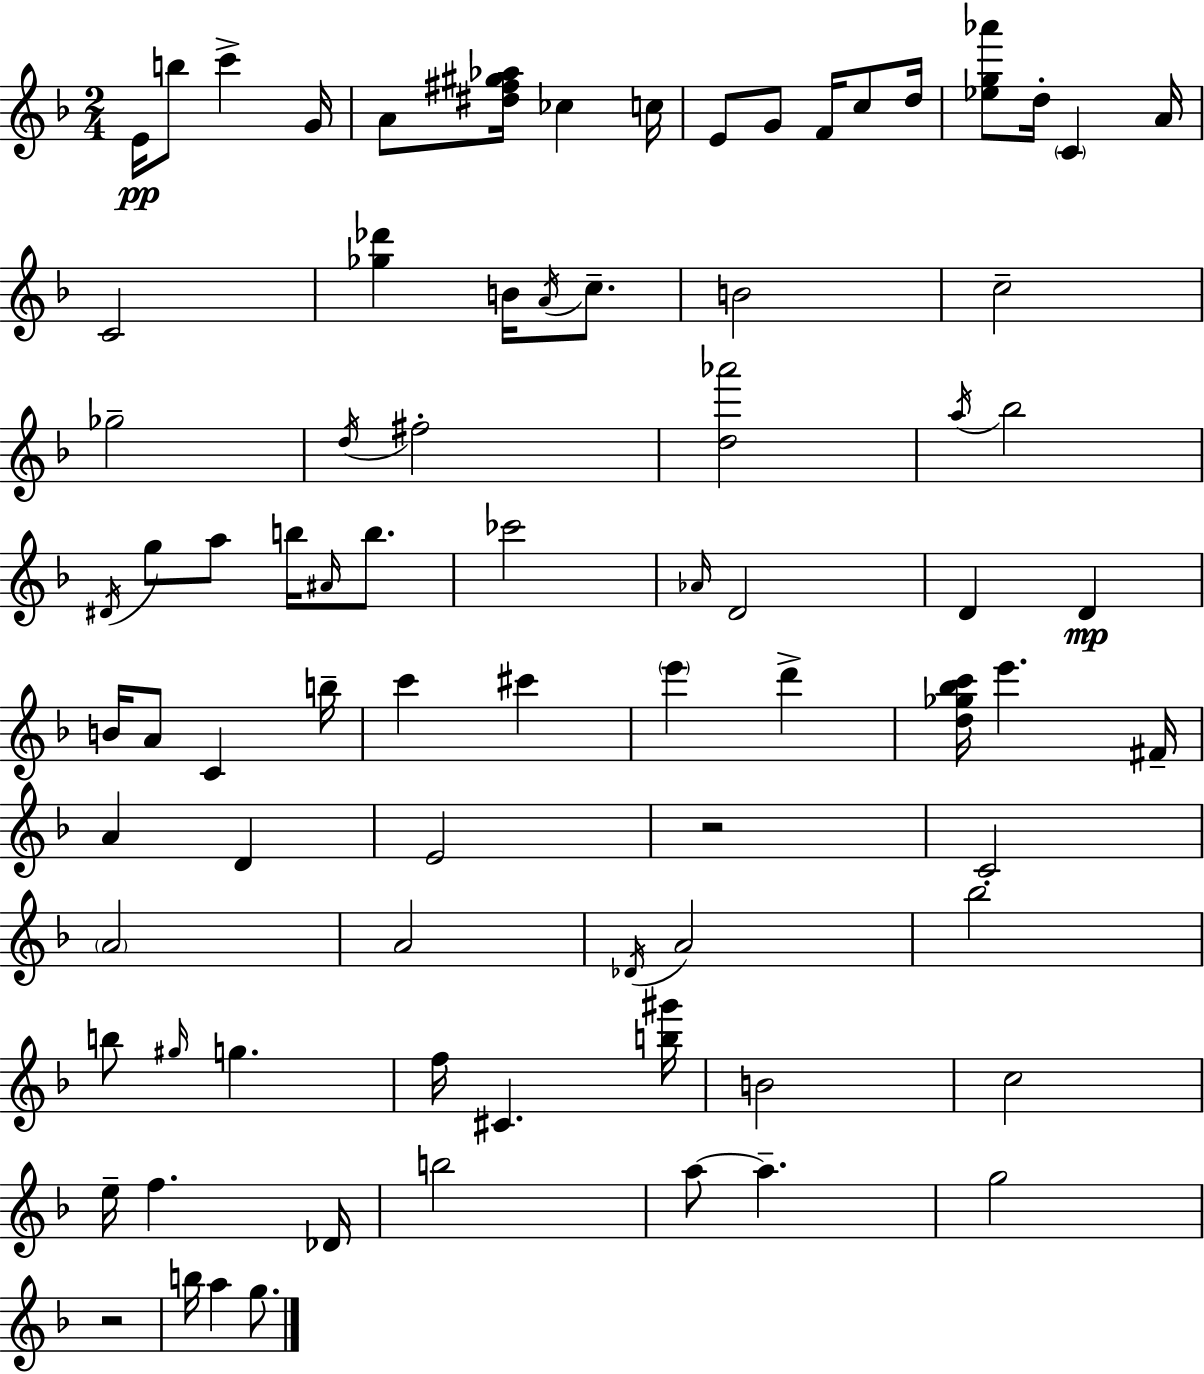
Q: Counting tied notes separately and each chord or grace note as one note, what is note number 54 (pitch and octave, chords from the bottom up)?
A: D4